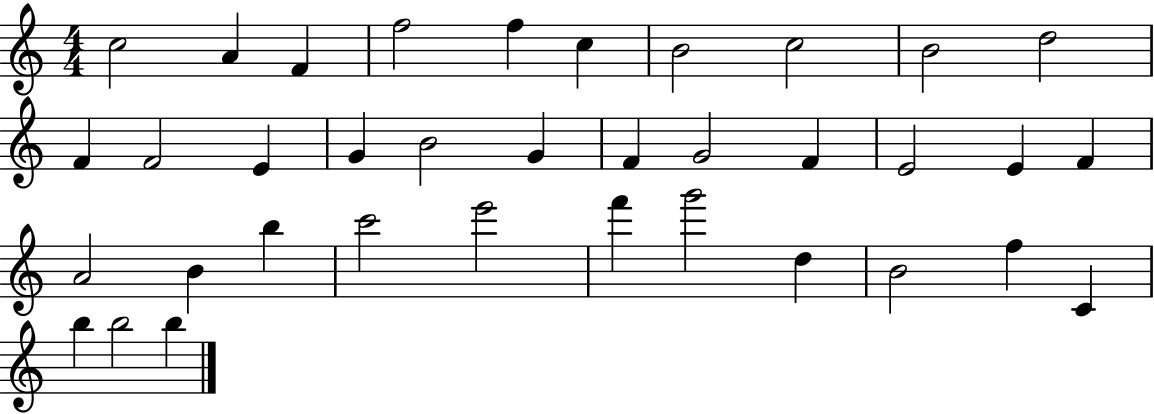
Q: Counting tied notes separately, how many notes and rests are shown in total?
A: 36